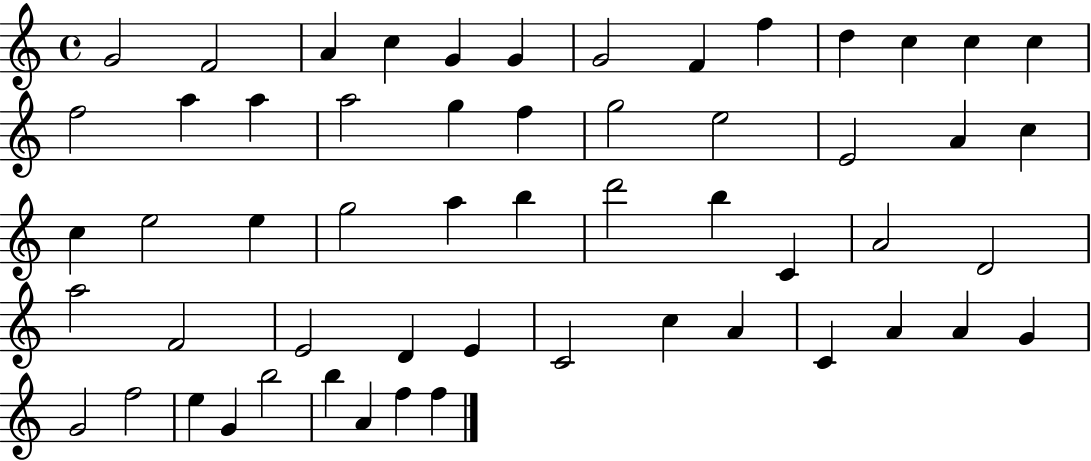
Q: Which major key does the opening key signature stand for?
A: C major